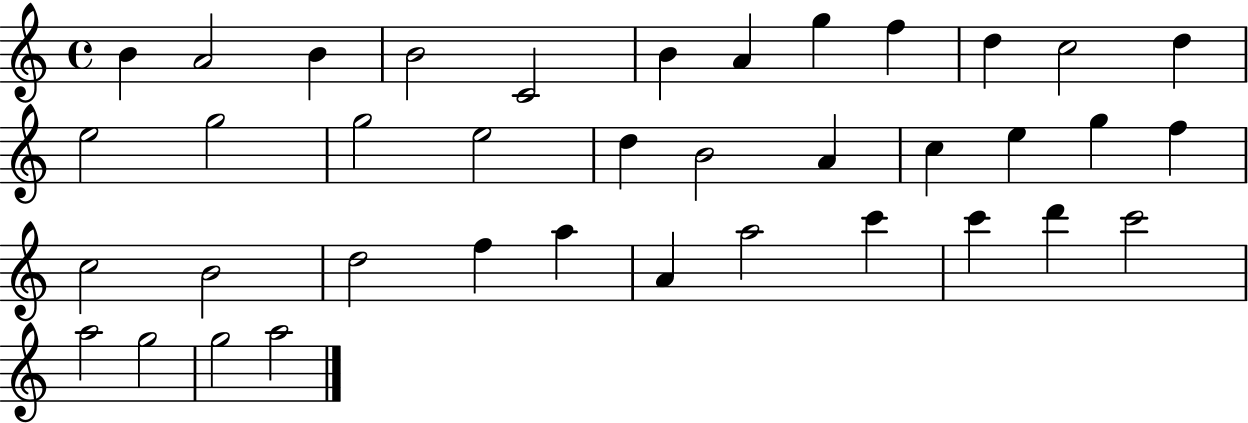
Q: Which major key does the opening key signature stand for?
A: C major